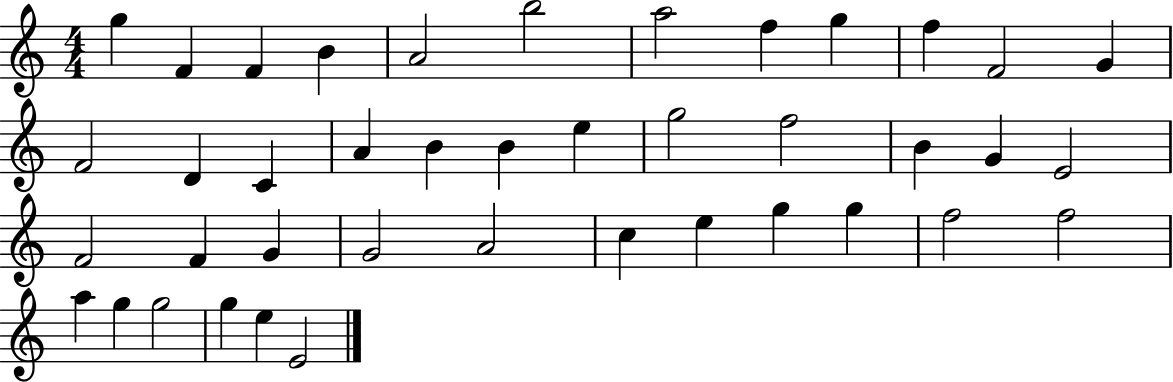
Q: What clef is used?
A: treble